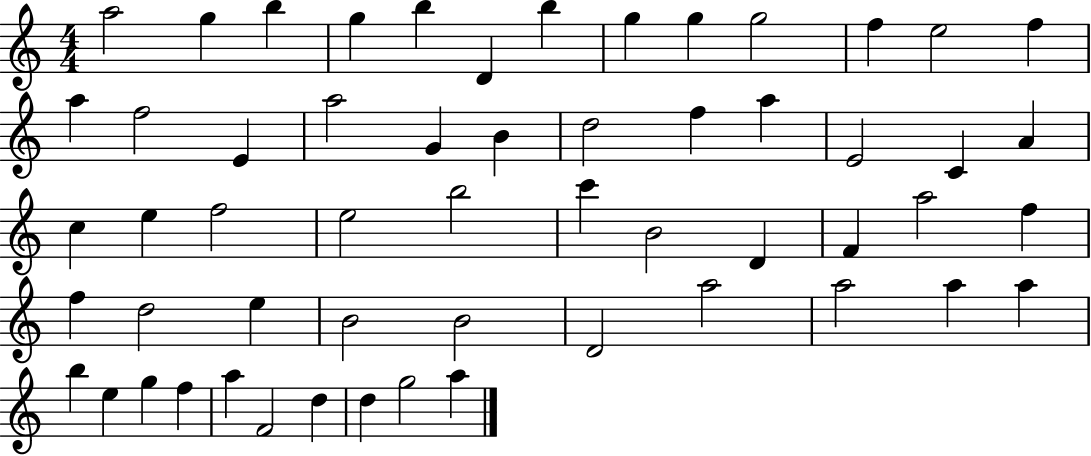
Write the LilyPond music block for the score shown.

{
  \clef treble
  \numericTimeSignature
  \time 4/4
  \key c \major
  a''2 g''4 b''4 | g''4 b''4 d'4 b''4 | g''4 g''4 g''2 | f''4 e''2 f''4 | \break a''4 f''2 e'4 | a''2 g'4 b'4 | d''2 f''4 a''4 | e'2 c'4 a'4 | \break c''4 e''4 f''2 | e''2 b''2 | c'''4 b'2 d'4 | f'4 a''2 f''4 | \break f''4 d''2 e''4 | b'2 b'2 | d'2 a''2 | a''2 a''4 a''4 | \break b''4 e''4 g''4 f''4 | a''4 f'2 d''4 | d''4 g''2 a''4 | \bar "|."
}